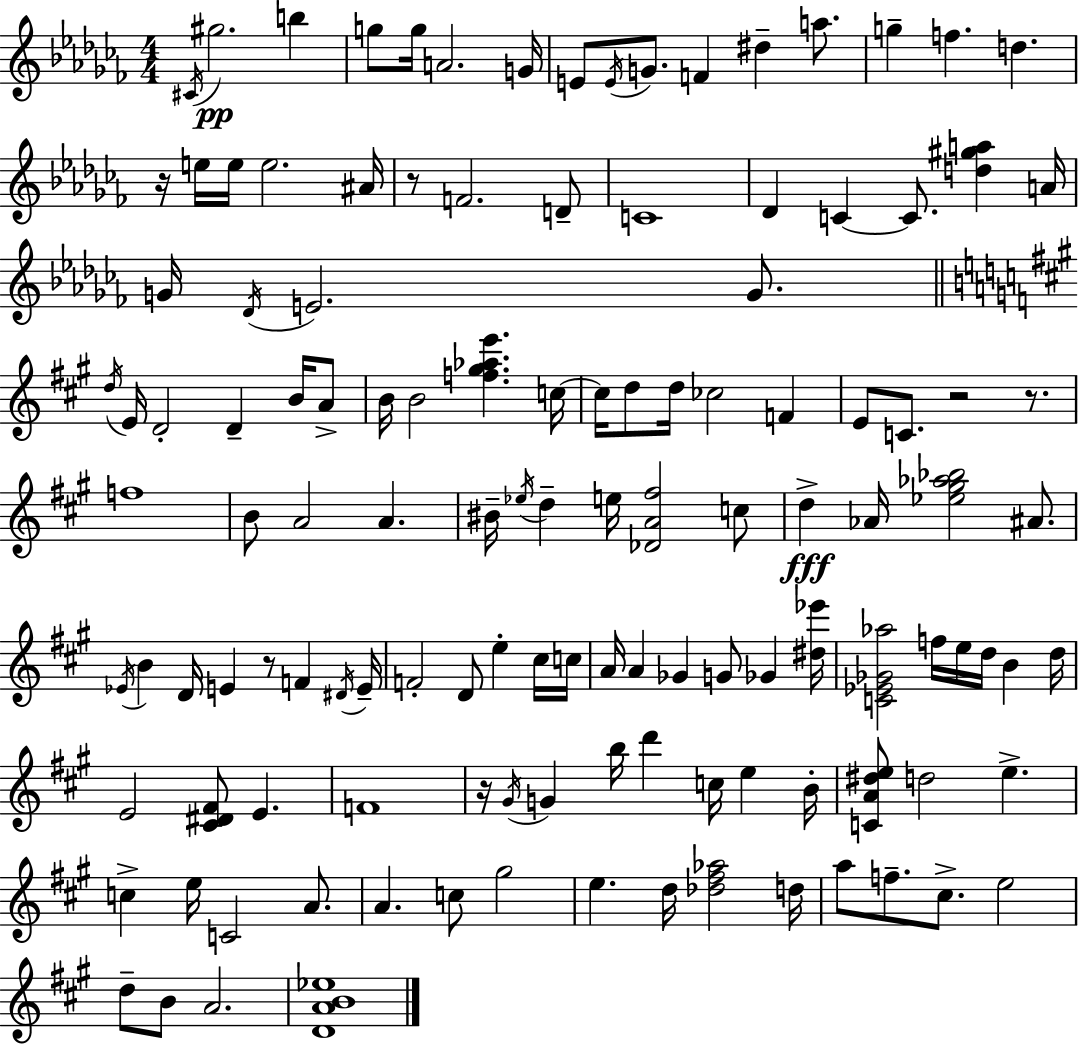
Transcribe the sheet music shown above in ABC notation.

X:1
T:
M:4/4
L:1/8
K:Abm
{/^C/2} !pp!^g6 =b2 | =g =g/2 =A6 =G/2 | =E {/=E/2} =G3/2 =F2 !tenuto!^d2 =a3/2 | !tenuto!=g2 =f3 =d3 |
z/2 =e/2 =e/2 =e6 ^A/2 | z =F6 !tenuto!=D | =C8 | D2 =C2- =C3/2 [=d^g=a]2 =A/2 |
=G/2 {/D/2} =E6 =G3/2 ||
K:A
{/d/2} E/2 .D4 !tenuto!D2 B/2 !accent!A | B/2 B4 [=fg_ae']3 =c/2- | =c/2 d d/2 _c4 =F2 | E =C3/2 z4 z3/2 |
=f8 | B A4 A3 | !tenuto!^B/2 {/_e/2} !tenuto!d2 =e/2 [_DAf]4 =c | !fff!!accent!d2 _A/2 [_eg_a_b]4 ^A3/2 |
{/_E/2} B2 D/2 =E2 z =F2 {/^D/2} !tenuto!=E/2 | .=F4 D .e2 c/2 =c/2 | A/2 A2 _G2 =G _G2 [^d_e']/2 | [=C_E_G_a]4 =f/2 =e/2 d/2 B2 d/2 |
E4 [C^DF] E3 | =F8 | z/2 {/G/2} =G2 b/2 d'2 =c/2 e2 .B/2 | [=CA^de] =d4 !accent!e3 |
!accent!=c2 e/2 =C4 A3/2 | A3 =c g4 | e3 d/2 [_df_a]4 =d/2 | a !tenuto!=f3/2 !accent!c3/2 e4 |
!tenuto!d B A6 | [DAB_e]8 |]